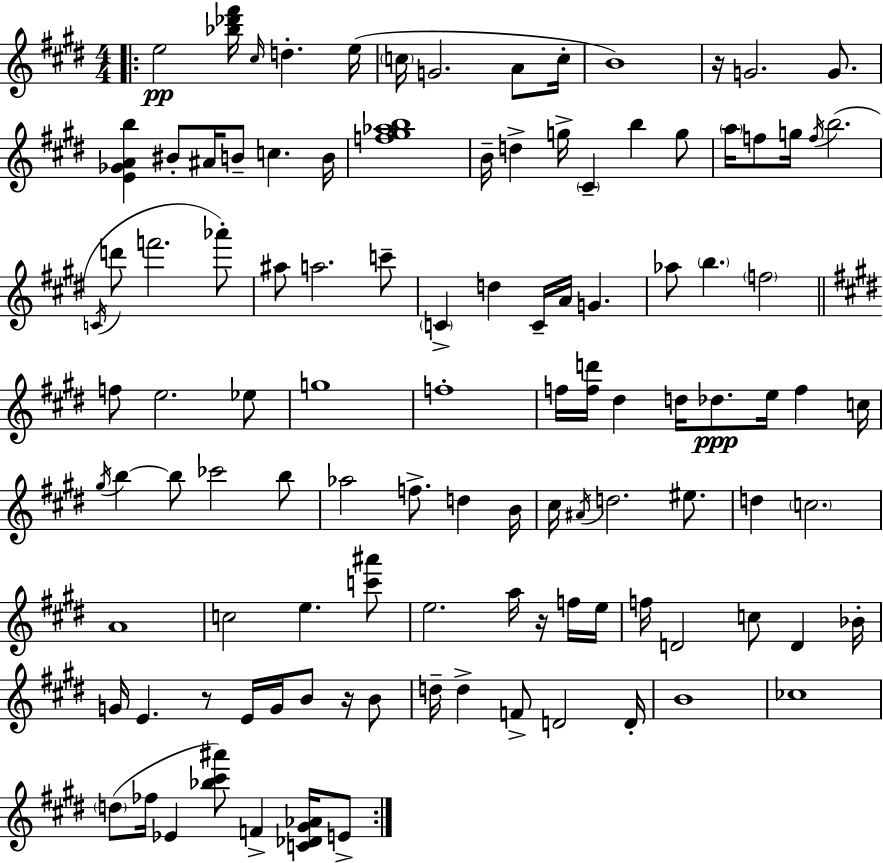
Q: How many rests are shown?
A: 4